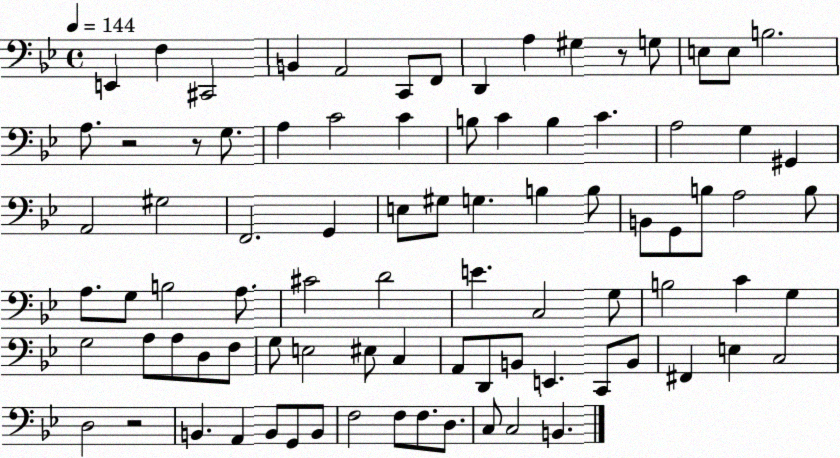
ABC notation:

X:1
T:
M:C
L:1/8
Q:1/4=144
K:Bb clef=bass
=E,,2 F,2 ^C,,4 | =B,,2 A,,4 C,, F,, | D,,2 A,2 ^G,2 z =G, | =E, =E, =B,6 |
A,3/2 z4 z G,3/2 | A,2 C4 C2 | =B, C2 =B,2 C3 | A,4 G,2 ^G,,2 |
A,,4 ^G,4 | F,,6 G,,2 | =E, ^G, =G,3 =B,2 =B, | =B,, G,, =B, A,4 =B, |
A,3/2 G, =B,4 A,3/2 | ^C4 D4 | =E3 C,4 G, | =B,4 C2 G,2 |
G,4 A, A, D, F, | G, =E,4 ^E, C,2 | A,, D,, =B,, =E,,3 C,, =B,, | ^F,,2 =E,2 C,4 |
D,4 z4 | =B,,3 A,,2 =B,, G,, =B,, | F,4 F, F,3/2 D,3/2 | C, C,4 =B,,3 |]